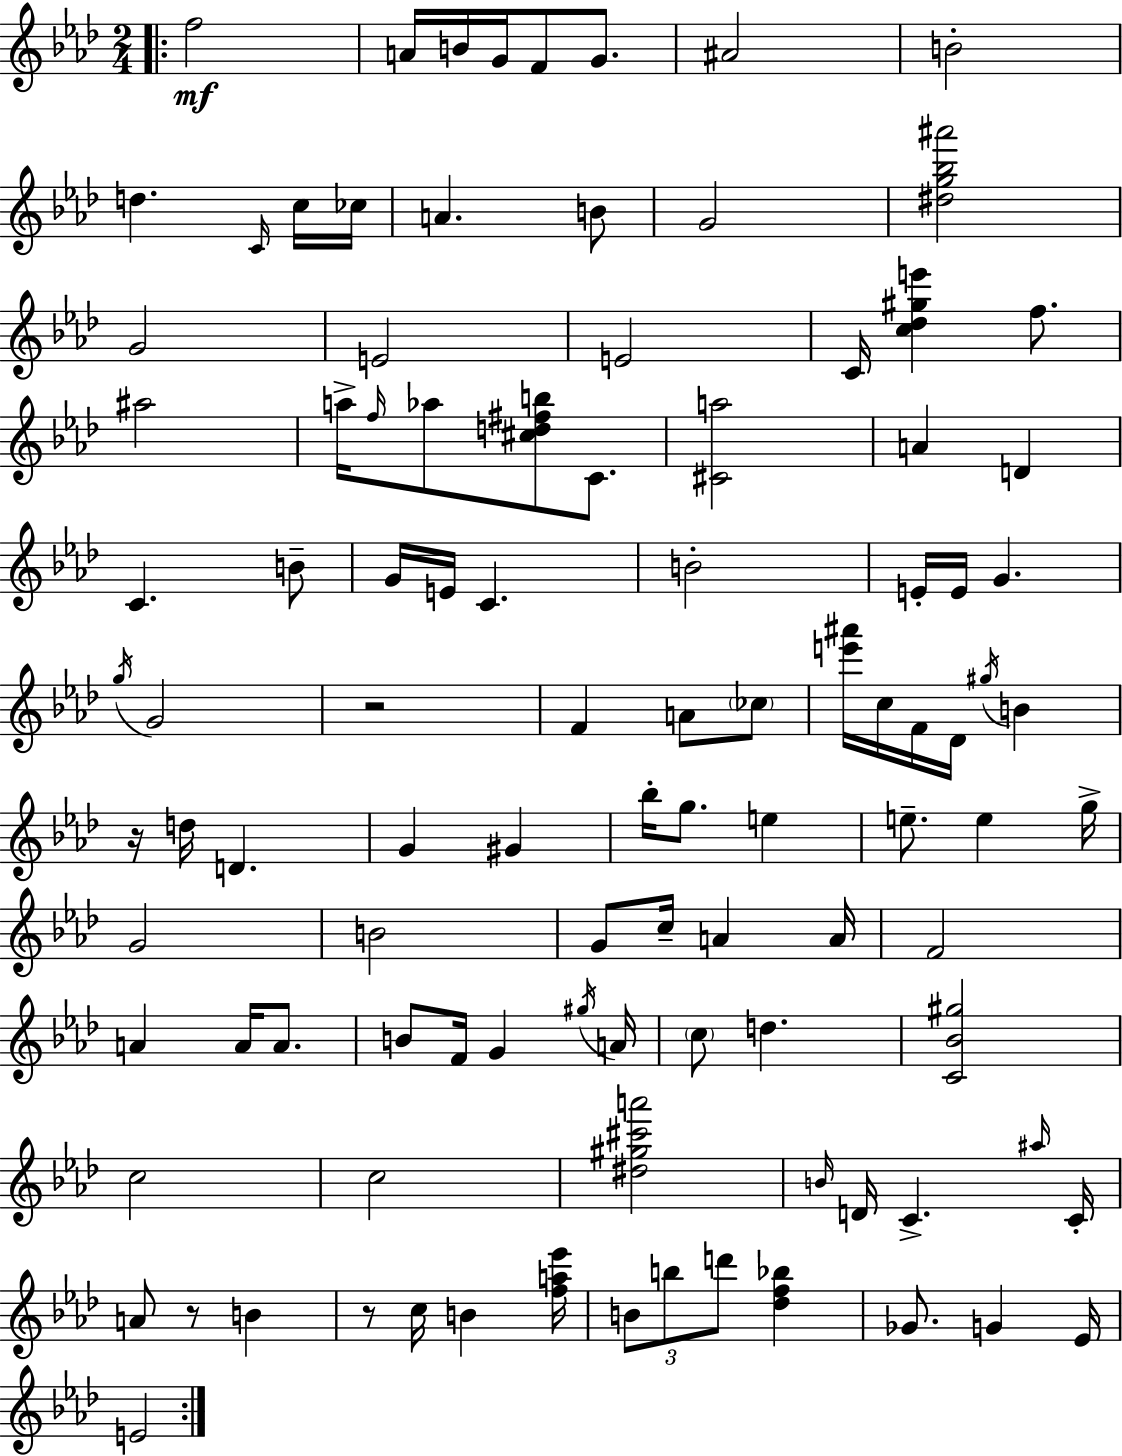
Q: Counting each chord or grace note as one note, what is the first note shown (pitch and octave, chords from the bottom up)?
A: F5